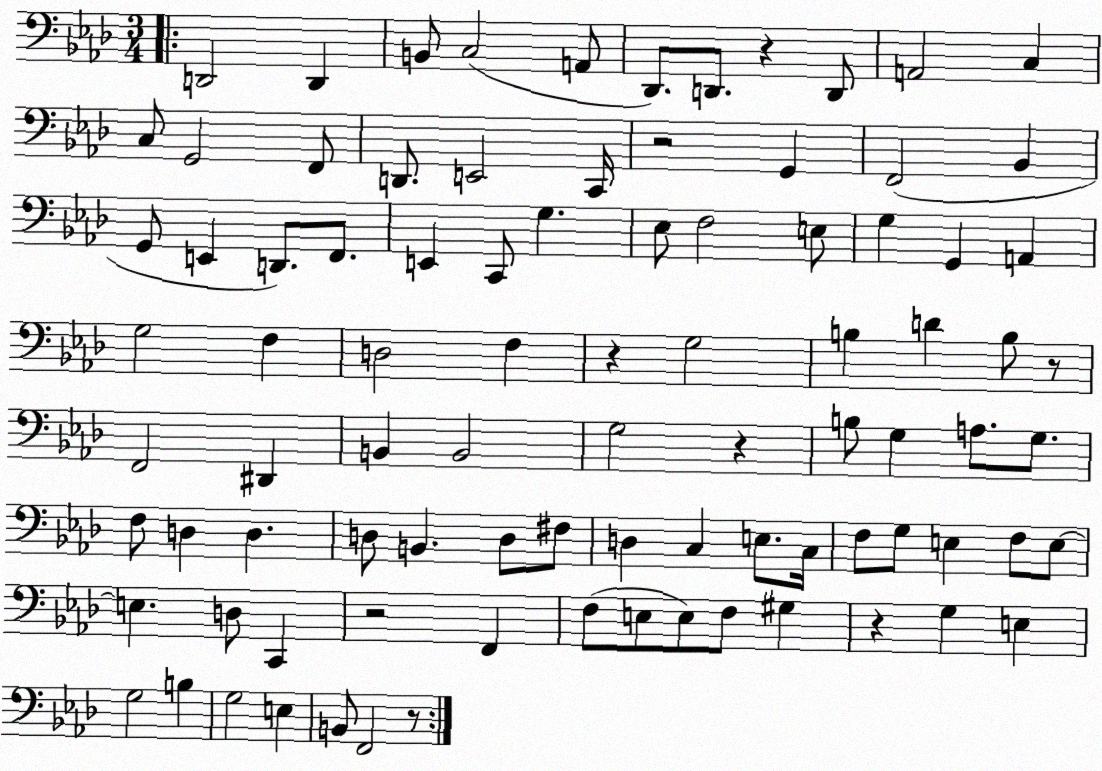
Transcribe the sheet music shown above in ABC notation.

X:1
T:
M:3/4
L:1/8
K:Ab clef=bass
|: =D,,4 =D,,2 | =B,, (C,4 =A,, | D,,3/2) =D,,3/2 z2 =D,, | =A,,4 C,2 |
C, G,,4 F,, | =D,,3/2 =E,,4 C,,/2 | z4 G,,2 | (F,,4 B,,2 |
G,, =E,,2 =D,,3/2) F,,3/2 | =E,,2 C,, G,3 | E, F,4 =E, | G,2 G,,2 =A,,2 |
G,4 F,2 | =D,4 F,2 | z2 G,4 | =B,2 =D2 =B, z |
F,,4 ^D,,2 | =B,,2 =B,,4 | G,4 z2 | =B, G,2 =A,3/2 G,3/2 |
F, =D,2 =D,3 | =D, =B,,3 =D, ^F, | =D,2 C,2 =E,3/2 C,/2 | F, G, =E,2 F, =E,- |
=E,3 =D, C,,2 | z4 F,,2 | (F, =E, =E,) F, ^G,2 | z2 G,2 =E,2 |
G,4 =B,2 | G,4 =E,2 | =B,, F,,4 z :|